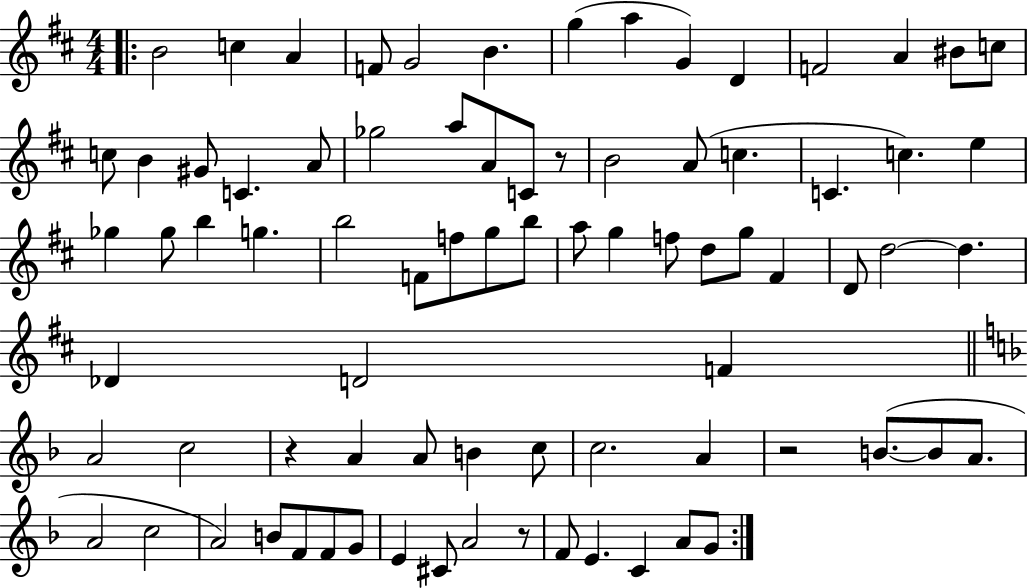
{
  \clef treble
  \numericTimeSignature
  \time 4/4
  \key d \major
  \repeat volta 2 { \bar ".|:" b'2 c''4 a'4 | f'8 g'2 b'4. | g''4( a''4 g'4) d'4 | f'2 a'4 bis'8 c''8 | \break c''8 b'4 gis'8 c'4. a'8 | ges''2 a''8 a'8 c'8 r8 | b'2 a'8( c''4. | c'4. c''4.) e''4 | \break ges''4 ges''8 b''4 g''4. | b''2 f'8 f''8 g''8 b''8 | a''8 g''4 f''8 d''8 g''8 fis'4 | d'8 d''2~ d''4. | \break des'4 d'2 f'4 | \bar "||" \break \key f \major a'2 c''2 | r4 a'4 a'8 b'4 c''8 | c''2. a'4 | r2 b'8.~( b'8 a'8. | \break a'2 c''2 | a'2) b'8 f'8 f'8 g'8 | e'4 cis'8 a'2 r8 | f'8 e'4. c'4 a'8 g'8 | \break }
}